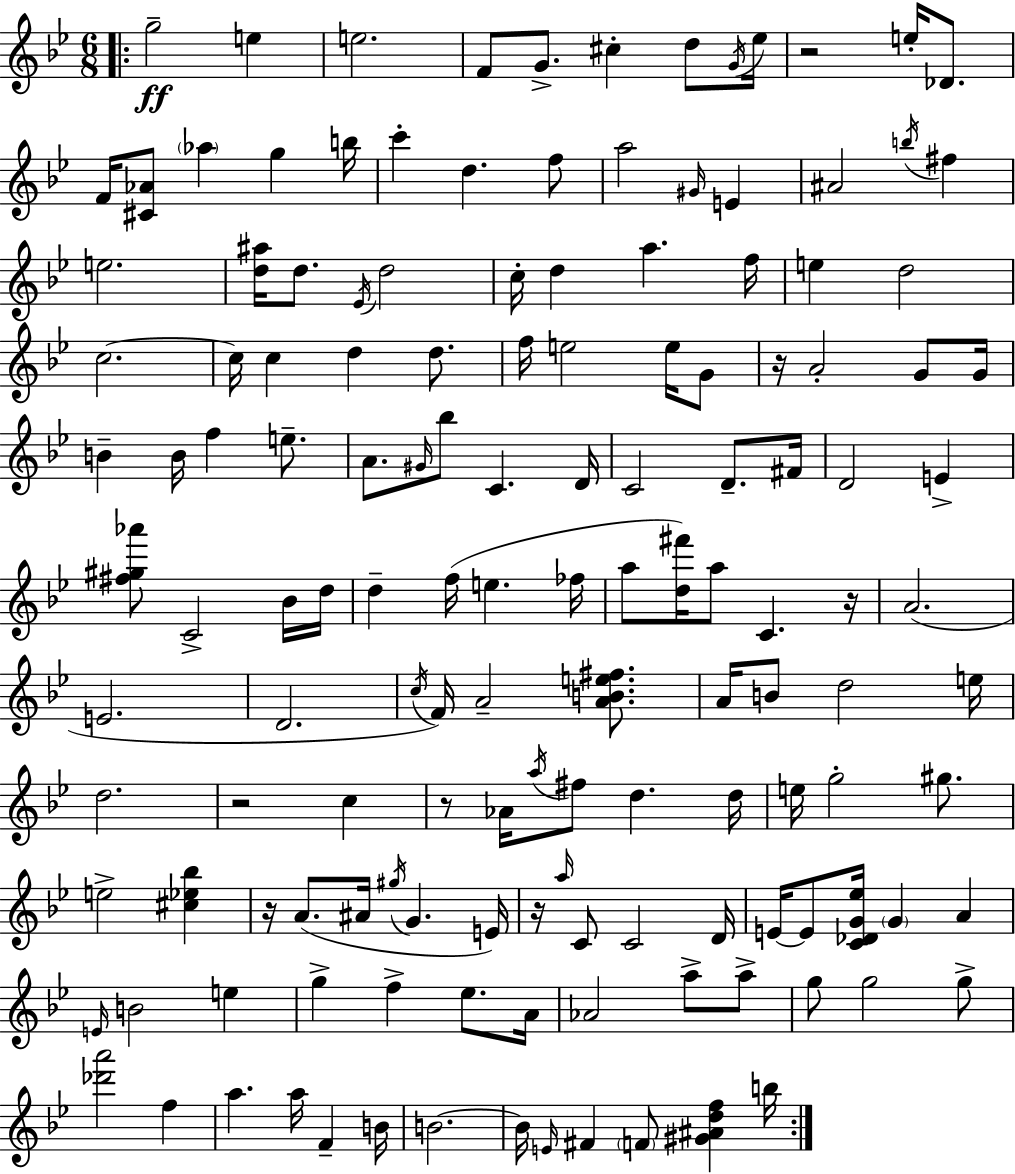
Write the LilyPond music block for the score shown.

{
  \clef treble
  \numericTimeSignature
  \time 6/8
  \key g \minor
  \repeat volta 2 { \bar ".|:" g''2--\ff e''4 | e''2. | f'8 g'8.-> cis''4-. d''8 \acciaccatura { g'16 } ees''16 | r2 e''16-. des'8. | \break f'16 <cis' aes'>8 \parenthesize aes''4 g''4 b''16 | c'''4-. d''4. f''8 | a''2 \grace { gis'16 } e'4 | ais'2 \acciaccatura { b''16 } fis''4 | \break e''2. | <d'' ais''>16 d''8. \acciaccatura { ees'16 } d''2 | c''16-. d''4 a''4. f''16 | e''4 d''2 | \break c''2.~ | c''16 c''4 d''4 d''8. | f''16 e''2 e''16 g'8 | r16 a'2-. g'8 g'16 | \break b'4-- b'16 f''4 e''8.-- | a'8. \grace { gis'16 } bes''8 c'4. d'16 | c'2 d'8.-- fis'16 | d'2 e'4-> | \break <fis'' gis'' aes'''>8 c'2-> bes'16 d''16 | d''4-- f''16( e''4. fes''16 | a''8 <d'' fis'''>16) a''8 c'4. r16 | a'2.( | \break e'2. | d'2. | \acciaccatura { c''16 }) f'16 a'2-- <a' b' e'' fis''>8. | a'16 b'8 d''2 e''16 | \break d''2. | r2 c''4 | r8 aes'16 \acciaccatura { a''16 } fis''8 d''4. d''16 | e''16 g''2-. gis''8. | \break e''2-> <cis'' ees'' bes''>4 | r16 a'8.( ais'16 \acciaccatura { gis''16 } g'4. e'16) | r16 \grace { a''16 } c'8 c'2 d'16 | e'16~ e'8 <c' des' g' ees''>16 \parenthesize g'4 a'4 | \break \grace { e'16 } b'2 e''4 | g''4-> f''4-> ees''8. a'16 | aes'2 a''8-> a''8-> | g''8 g''2 g''8-> | \break <des''' a'''>2 f''4 | a''4. a''16 f'4-- b'16 | b'2.~ | b'16 \grace { e'16 } fis'4 \parenthesize f'8 <gis' ais' d'' f''>4 b''16 | \break }
}